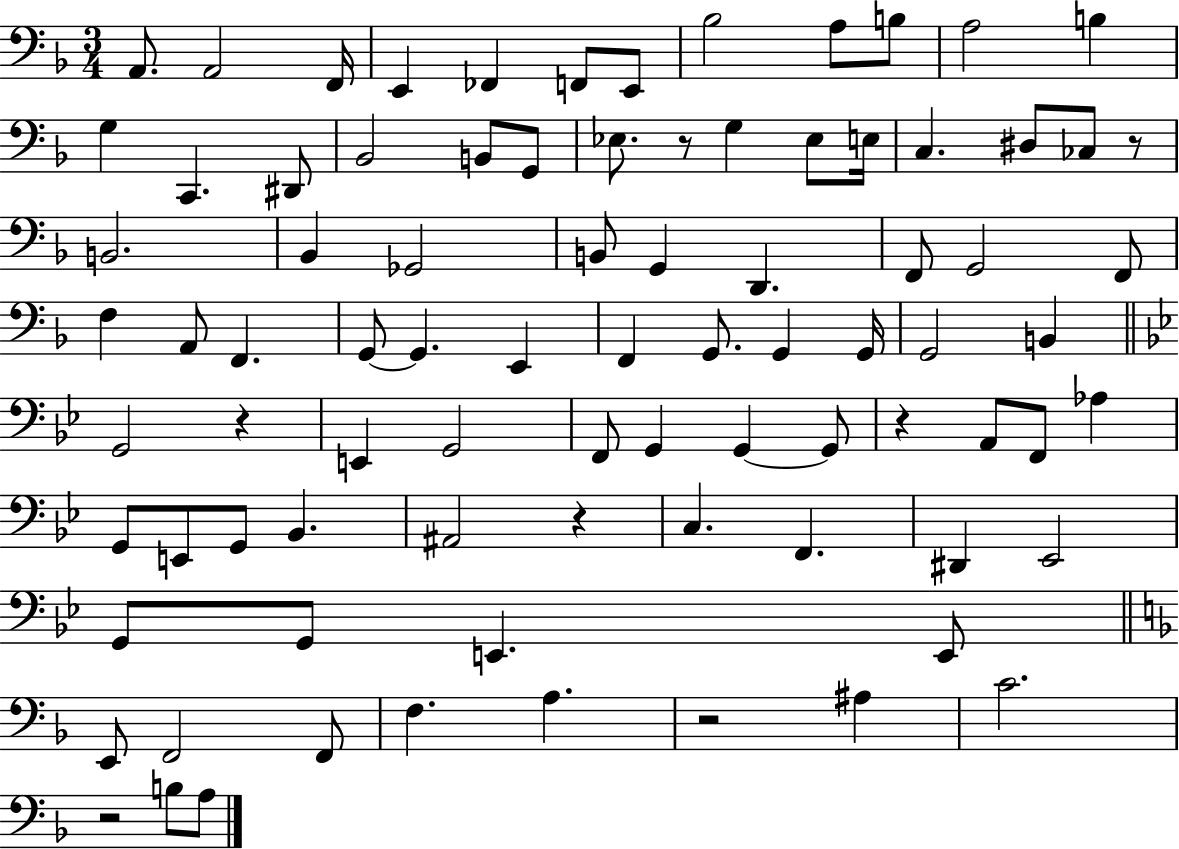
X:1
T:
M:3/4
L:1/8
K:F clef=bass
A,,3/2 A,,4 F,,/2 | E,,2 _F,,2 =F,, E,, | B,4 A, =B, | A,4 =B,2 |
G,2 C,,3 ^D,, | B,,4 =B,, G,, | _E,3/2 z G,2 _E, =E,/2 | C,3 ^D, _C, z |
=B,,6 | B,,2 _G,,4 | =B,, G,,2 D,,3 | F,, G,,4 F,, |
F,2 A,, F,,3 | G,,- G,,3 E,,2 | F,,2 G,,3/2 G,,2 G,,/2 | G,,4 =B,,2 ||
K:Bb clef=bass
G,,4 z2 | =E,,2 G,,4 | F,, G,,2 G,,2- G,, | z2 A,, F,, _A,2 |
G,, =E,, G,, B,,3 | ^A,,4 z2 | C,3 F,,3 | ^D,,2 E,,4 |
G,, G,, =E,,3 =E,, ||
K:Dm clef=bass
E,, F,,4 F,, | F,3 A,3 | z4 ^A,2 | C6 |
z4 =B, A, |]